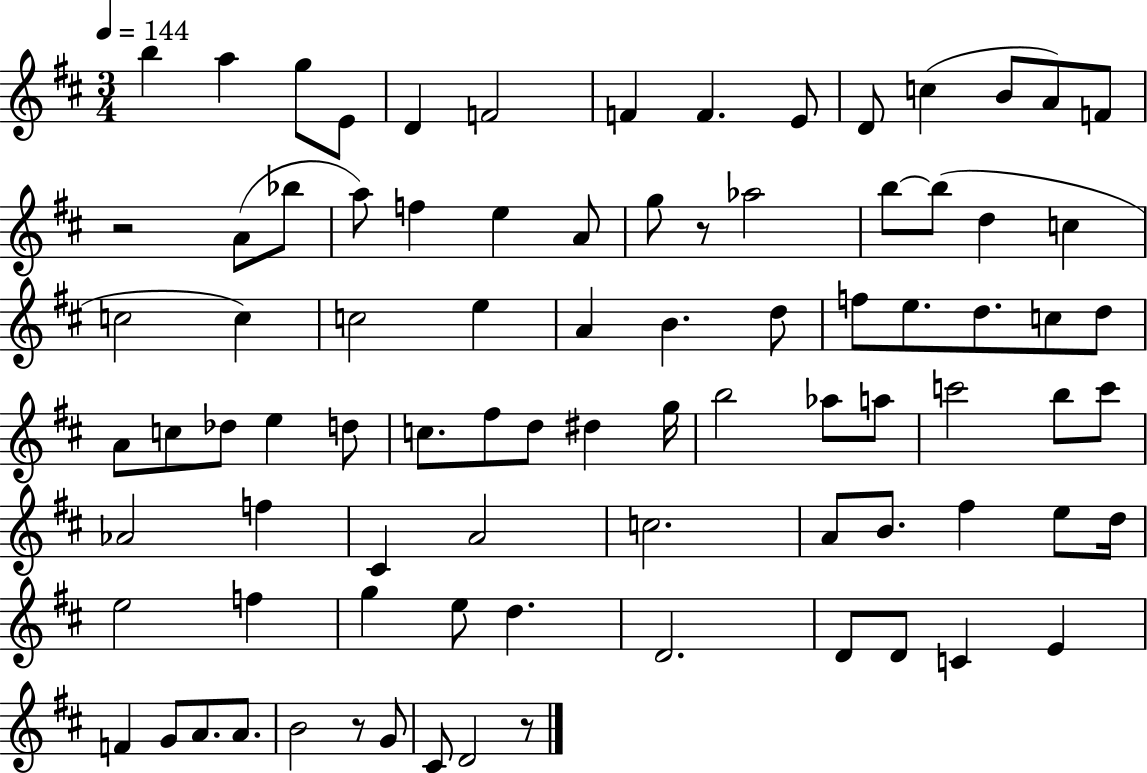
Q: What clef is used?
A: treble